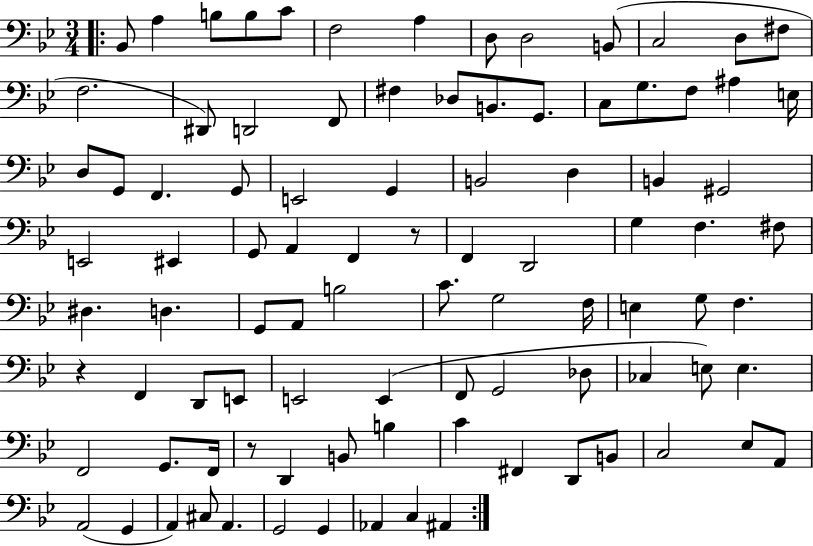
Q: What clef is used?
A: bass